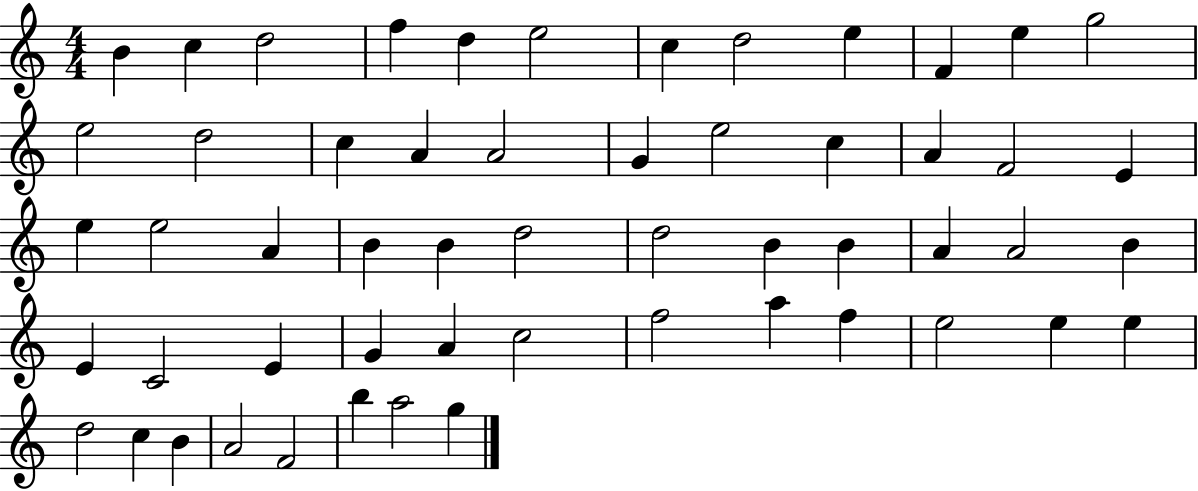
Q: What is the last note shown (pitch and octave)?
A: G5